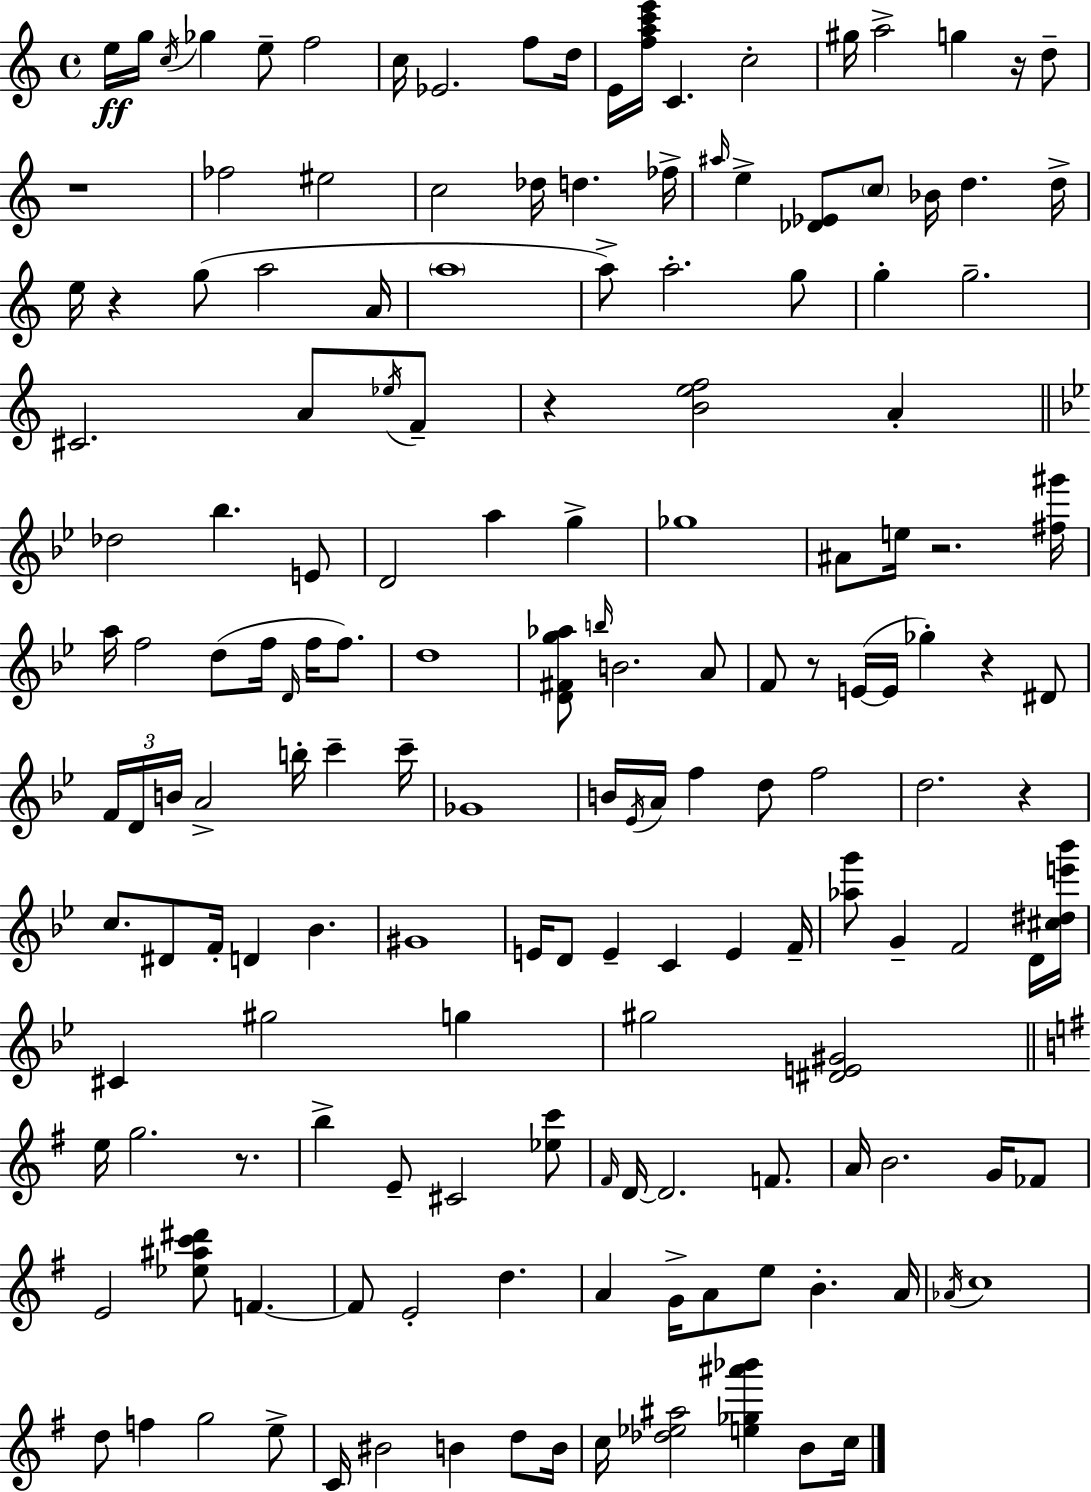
{
  \clef treble
  \time 4/4
  \defaultTimeSignature
  \key c \major
  e''16\ff g''16 \acciaccatura { c''16 } ges''4 e''8-- f''2 | c''16 ees'2. f''8 d''16 | e'16 <f'' a'' c''' e'''>16 c'4. c''2-. | gis''16 a''2-> g''4 r16 d''8-- | \break r1 | fes''2 eis''2 | c''2 des''16 d''4. fes''16-> | \grace { ais''16 } e''4-> <des' ees'>8 \parenthesize c''8 bes'16 d''4. d''16-> | \break e''16 r4 g''8( a''2 a'16 | \parenthesize a''1 | a''8->) a''2.-. g''8 | g''4-. g''2.-- | \break cis'2. a'8 \acciaccatura { ees''16 } f'8-- | r4 <b' e'' f''>2 a'4-. | \bar "||" \break \key g \minor des''2 bes''4. e'8 | d'2 a''4 g''4-> | ges''1 | ais'8 e''16 r2. <fis'' gis'''>16 | \break a''16 f''2 d''8( f''16 \grace { d'16 } f''16 f''8.) | d''1 | <d' fis' g'' aes''>8 \grace { b''16 } b'2. a'8 | f'8 r8 e'16~( e'16 ges''4-.) r4 dis'8 | \break \tuplet 3/2 { f'16 d'16 b'16 } a'2-> b''16-. c'''4-- c'''16-- | ges'1 | b'16 \acciaccatura { ees'16 } a'16 f''4 d''8 f''2 | d''2. r4 | \break c''8. dis'8 f'16-. d'4 bes'4. | gis'1 | e'16 d'8 e'4-- c'4 e'4 f'16-- | <aes'' g'''>8 g'4-- f'2 d'16 <cis'' dis'' e''' bes'''>16 | \break cis'4 gis''2 g''4 | gis''2 <dis' e' gis'>2 | \bar "||" \break \key e \minor e''16 g''2. r8. | b''4-> e'8-- cis'2 <ees'' c'''>8 | \grace { fis'16 } d'16~ d'2. f'8. | a'16 b'2. g'16 fes'8 | \break e'2 <ees'' ais'' c''' dis'''>8 f'4.~ | f'8 e'2-. d''4. | a'4 g'16-> a'8 e''8 b'4.-. a'16 | \acciaccatura { aes'16 } c''1 | \break d''8 f''4 g''2 e''8-> | c'16 bis'2 b'4 d''8 b'16 | c''16 <des'' ees'' ais''>2 <e'' ges'' ais''' bes'''>4 b'8 c''16 | \bar "|."
}